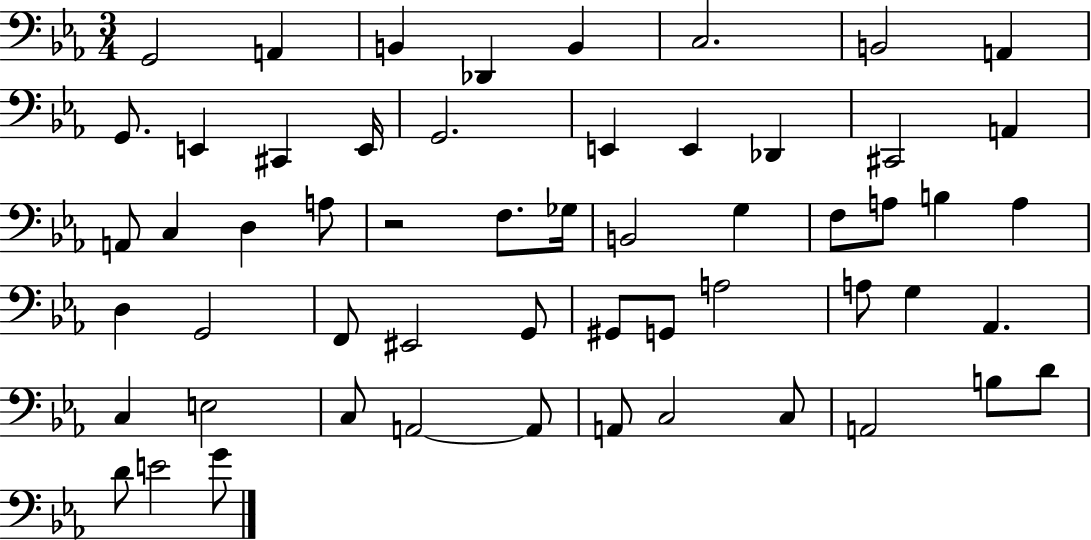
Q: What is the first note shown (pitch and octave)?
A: G2